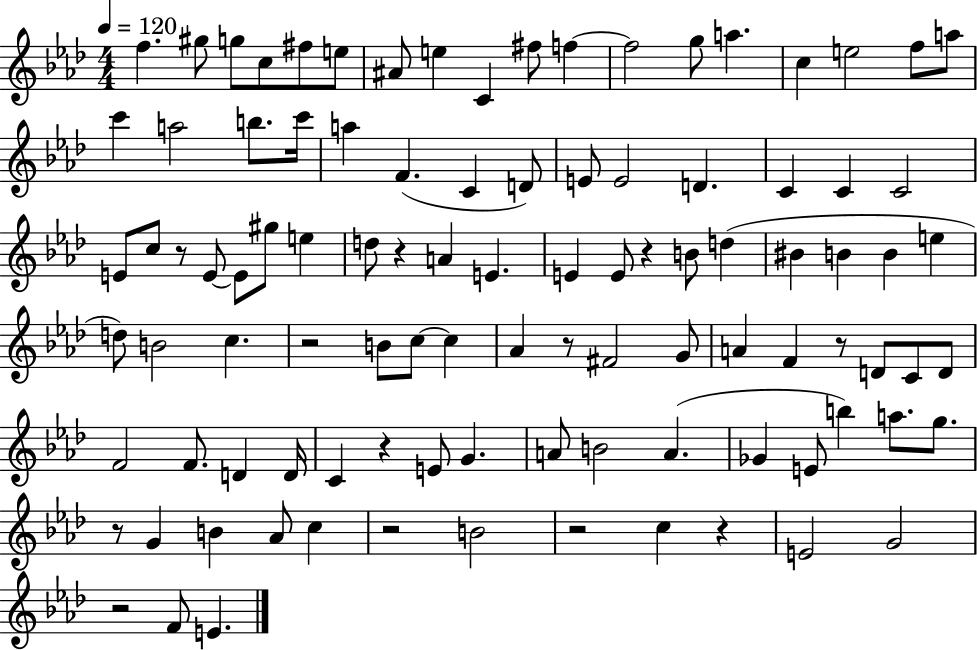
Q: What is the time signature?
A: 4/4